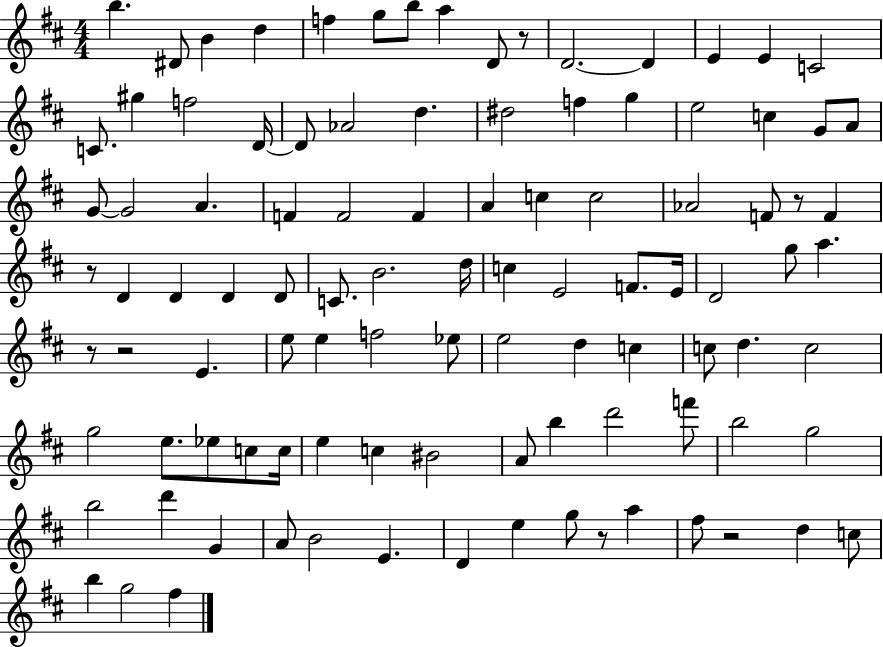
X:1
T:
M:4/4
L:1/8
K:D
b3 ^D B2 =d2 | =f2 g b a2 D z | D6- D2 | E2 E2 =C4 |
=C3/2 ^g2 =f4 D/2- | D _A4 d3 | ^d4 =f2 g2 | e4 =c2 G A |
G- G4 A3 | =F2 =F4 =F2 | A2 =c2 =c4 | _A4 =F z =F2 |
z D2 D2 D2 D | =C3/2 B6 d/2 | =c2 E4 =F3/2 E/2 | D4 g a3 |
z z4 E3 | e e2 =f4 _e | e4 d2 =c2 | =c d3 =c4 |
g4 e3/2 _e =c =c/2 | e2 =c2 ^B4 | A b2 d'4 =f' | b4 g4 |
b4 d'2 G2 | A B4 E3 | D2 e2 g z a2 | f z4 d2 =c |
b2 g4 f2 |]